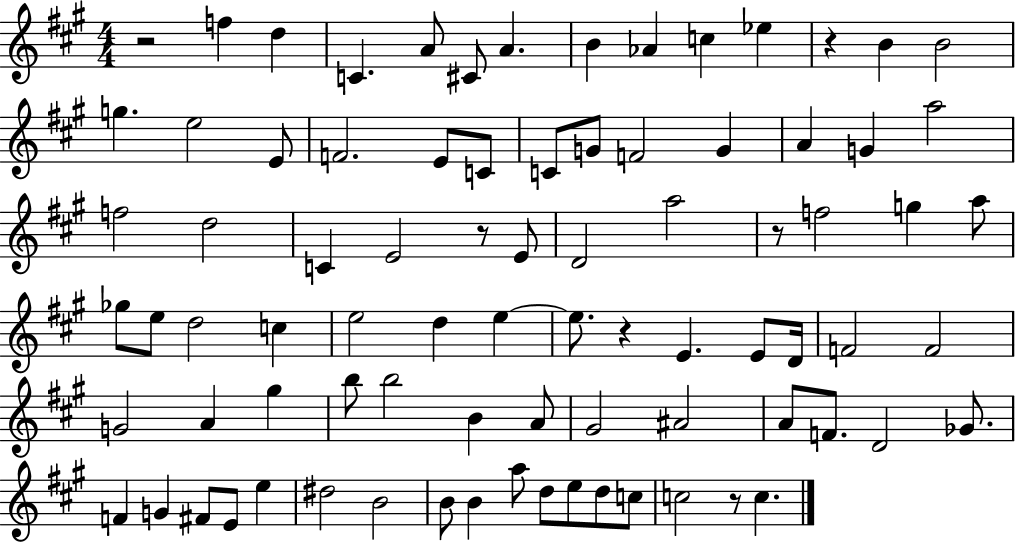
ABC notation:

X:1
T:
M:4/4
L:1/8
K:A
z4 =f2 d2 | =C3 A ^C A3 | B2 _A2 =c2 _e2 | z2 B2 B4 |
=g3 e4 E | =F6 E =C | =C =G =F4 =G2 | A2 =G2 a4 |
=f4 d4 | =C2 E4 z E | D4 a4 | z =f4 =g2 a |
_g e d4 =c2 | e4 d2 e2- | e3/2 z2 E3 E D/2 | =F4 =F4 |
=G4 A2 ^g2 | b b4 B2 A | G4 ^A4 | A =F3/2 D4 _G3/2 |
=F2 =G2 ^F E e2 | ^d4 B4 | B B2 a d e d =c | =c4 z =c3 |]